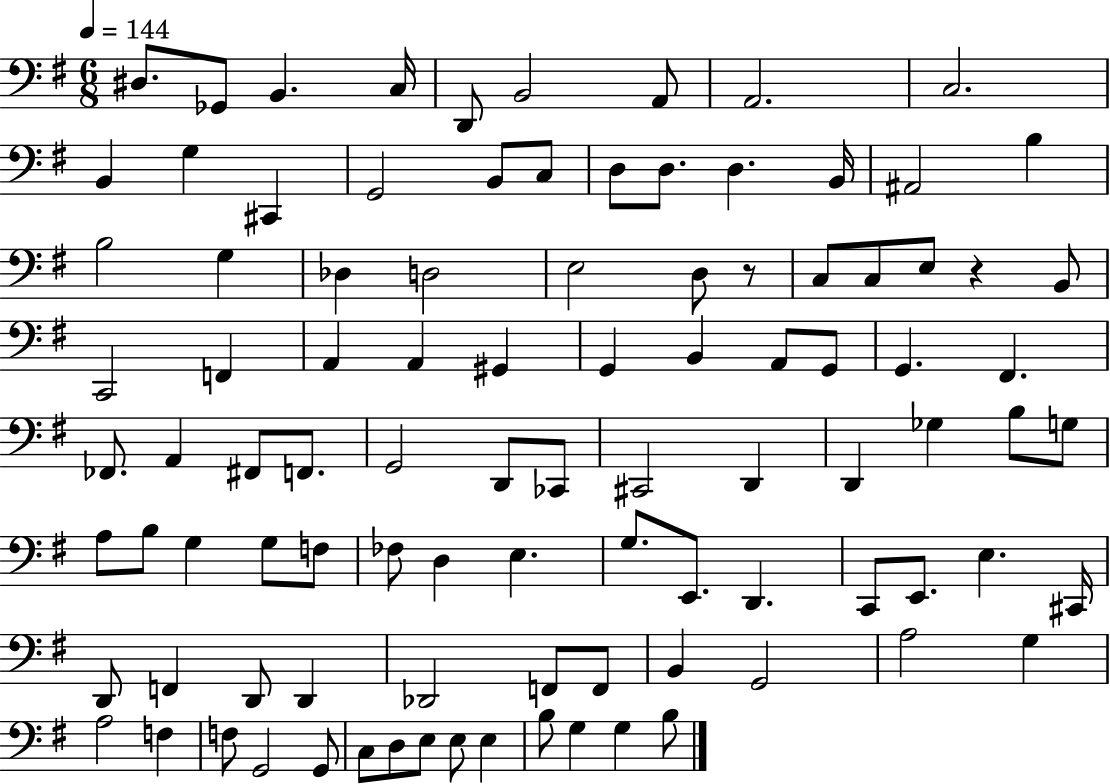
D#3/e. Gb2/e B2/q. C3/s D2/e B2/h A2/e A2/h. C3/h. B2/q G3/q C#2/q G2/h B2/e C3/e D3/e D3/e. D3/q. B2/s A#2/h B3/q B3/h G3/q Db3/q D3/h E3/h D3/e R/e C3/e C3/e E3/e R/q B2/e C2/h F2/q A2/q A2/q G#2/q G2/q B2/q A2/e G2/e G2/q. F#2/q. Fb2/e. A2/q F#2/e F2/e. G2/h D2/e Cb2/e C#2/h D2/q D2/q Gb3/q B3/e G3/e A3/e B3/e G3/q G3/e F3/e Fb3/e D3/q E3/q. G3/e. E2/e. D2/q. C2/e E2/e. E3/q. C#2/s D2/e F2/q D2/e D2/q Db2/h F2/e F2/e B2/q G2/h A3/h G3/q A3/h F3/q F3/e G2/h G2/e C3/e D3/e E3/e E3/e E3/q B3/e G3/q G3/q B3/e